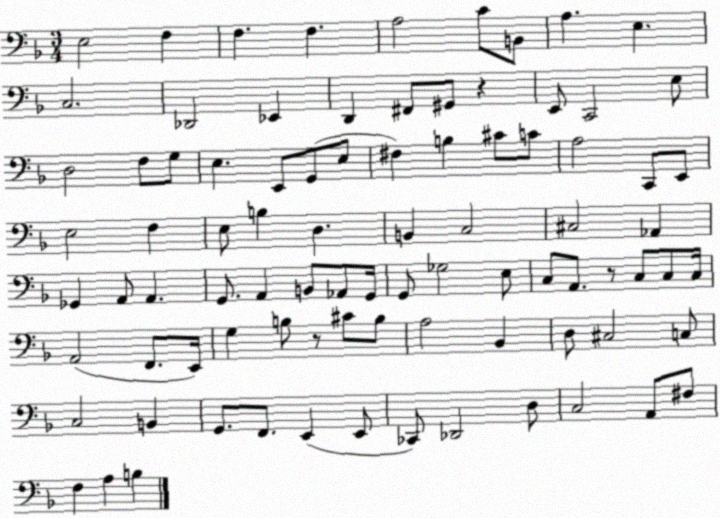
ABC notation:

X:1
T:
M:3/4
L:1/8
K:F clef=bass
E,4 F,2 | F,3 F,3 | A,4 C =B,, | A,3 E,3 |
C,6 | _D,,4 _E,,2 | D,,2 ^F,, ^G,, z2 | E,, C,,4 E, |
D,4 F, G, | E,3 E,, (G,, E, | ^F,2) =B,2 ^C =C | A,4 C,, E,, |
E,4 F,2 | E, =B,2 D,3 | =B,,2 C,4 | ^C,4 _A,,2 |
_G,,2 A,, A,,3 | G,,3/2 A,,2 =B,, _A,, G,,/2 | G,, _G,4 E, | C, A,,3/2 z C, C, C,/2 |
(A,,4 F,,3/2 E,,/2) | G,2 =B, z ^C =B, | A,4 B,,2 | D, ^C,4 =C, |
C,4 =B,,2 | G,,3/2 F,,3/2 (E,,2 E,, | _C,,) _D,,4 =D, | C,4 A,, ^F, |
F,2 A,2 =B,2 |]